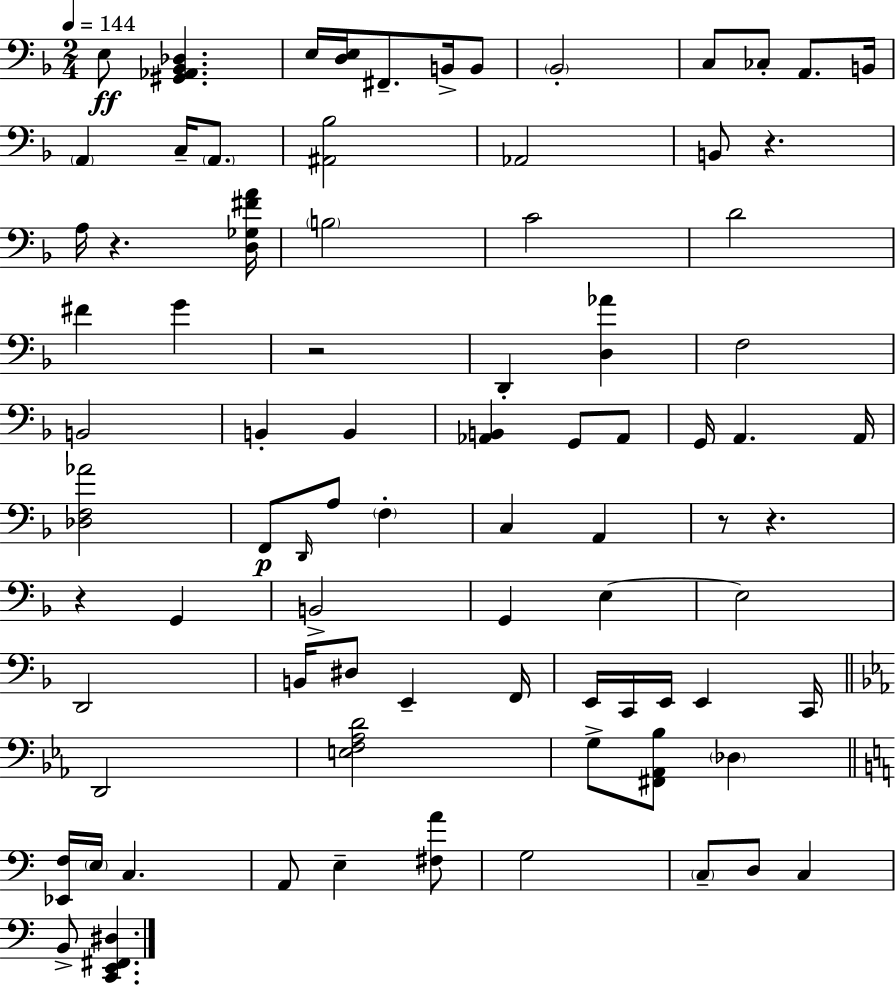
E3/e [G#2,Ab2,Bb2,Db3]/q. E3/s [D3,E3]/s F#2/e. B2/s B2/e Bb2/h C3/e Cb3/e A2/e. B2/s A2/q C3/s A2/e. [A#2,Bb3]/h Ab2/h B2/e R/q. A3/s R/q. [D3,Gb3,F#4,A4]/s B3/h C4/h D4/h F#4/q G4/q R/h D2/q [D3,Ab4]/q F3/h B2/h B2/q B2/q [Ab2,B2]/q G2/e Ab2/e G2/s A2/q. A2/s [Db3,F3,Ab4]/h F2/e {D2/s} A3/e F3/q C3/q A2/q R/e R/q. R/q G2/q B2/h G2/q E3/q E3/h D2/h B2/s D#3/e E2/q F2/s E2/s C2/s E2/s E2/q C2/s D2/h [E3,F3,Ab3,D4]/h G3/e [F#2,Ab2,Bb3]/e Db3/q [Eb2,F3]/s E3/s C3/q. A2/e E3/q [F#3,A4]/e G3/h C3/e D3/e C3/q B2/e [C2,E2,F#2,D#3]/q.